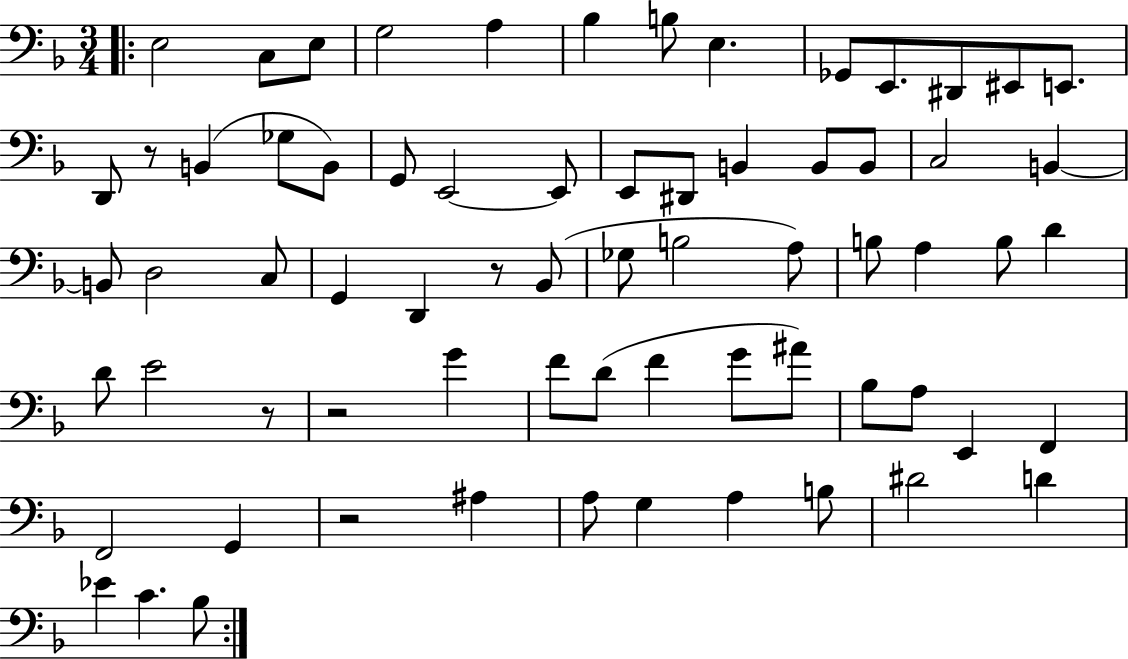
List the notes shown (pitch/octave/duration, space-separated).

E3/h C3/e E3/e G3/h A3/q Bb3/q B3/e E3/q. Gb2/e E2/e. D#2/e E#2/e E2/e. D2/e R/e B2/q Gb3/e B2/e G2/e E2/h E2/e E2/e D#2/e B2/q B2/e B2/e C3/h B2/q B2/e D3/h C3/e G2/q D2/q R/e Bb2/e Gb3/e B3/h A3/e B3/e A3/q B3/e D4/q D4/e E4/h R/e R/h G4/q F4/e D4/e F4/q G4/e A#4/e Bb3/e A3/e E2/q F2/q F2/h G2/q R/h A#3/q A3/e G3/q A3/q B3/e D#4/h D4/q Eb4/q C4/q. Bb3/e